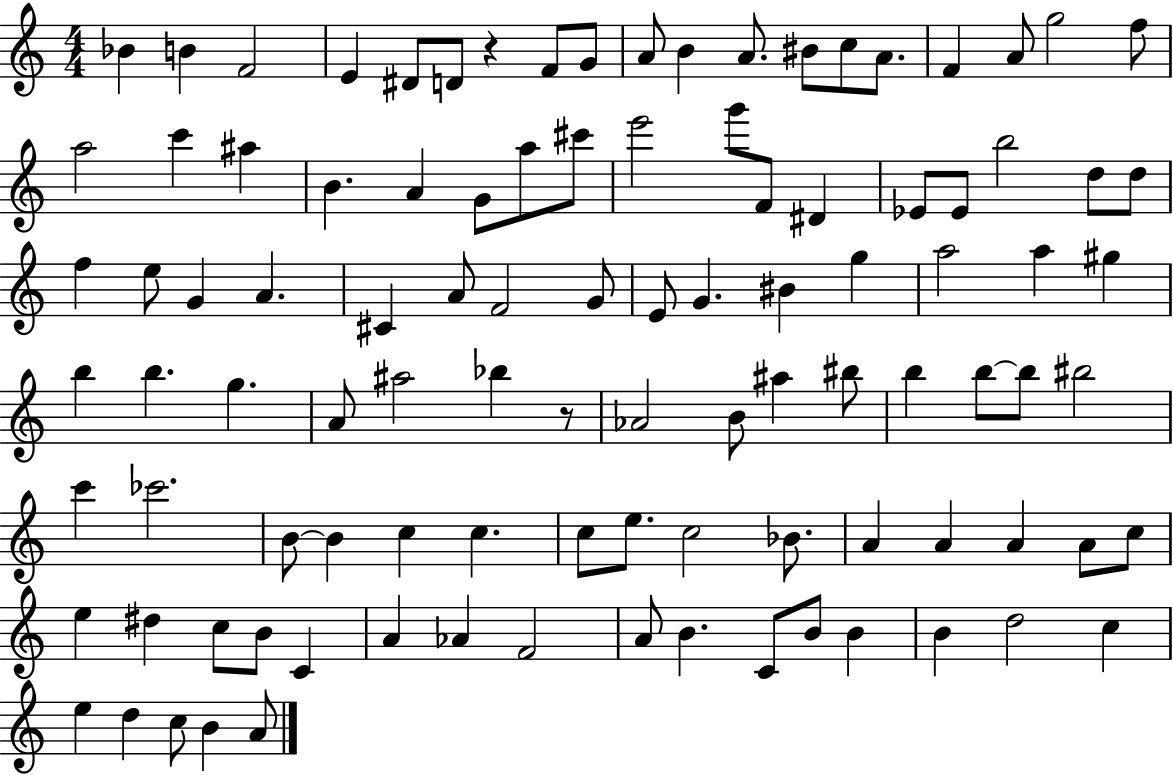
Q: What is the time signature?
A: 4/4